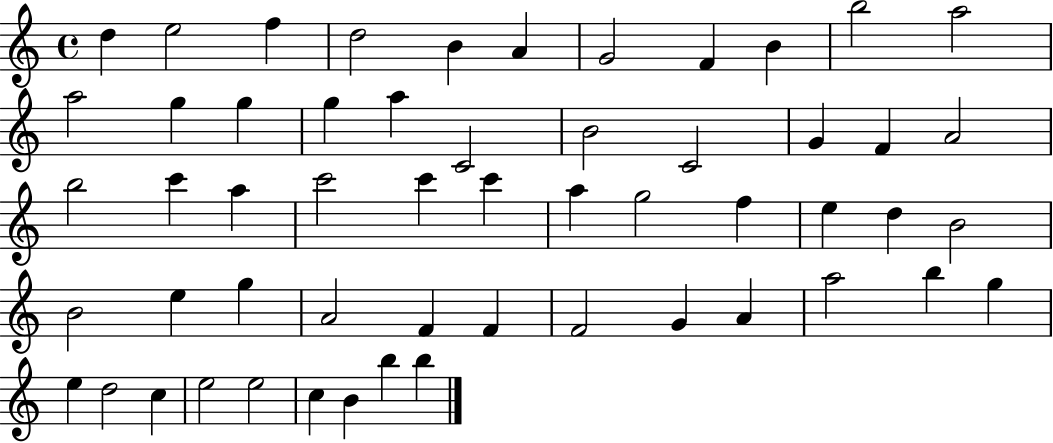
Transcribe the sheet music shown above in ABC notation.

X:1
T:
M:C
L:1/8
K:C
d2 e4 f2 | d4 B2 A2 | G4 F2 B2 | b4 a4 |
a4 g2 g2 | g2 a2 C4 | B4 C4 | G2 F2 A4 |
b4 c'2 a2 | c'4 c'2 c'2 | a2 g4 f2 | e2 d2 B4 |
B4 e2 g2 | A4 F2 F2 | F4 G2 A2 | a4 b2 g2 |
e2 d4 c2 | e4 e4 | c2 B2 b2 b2 |]